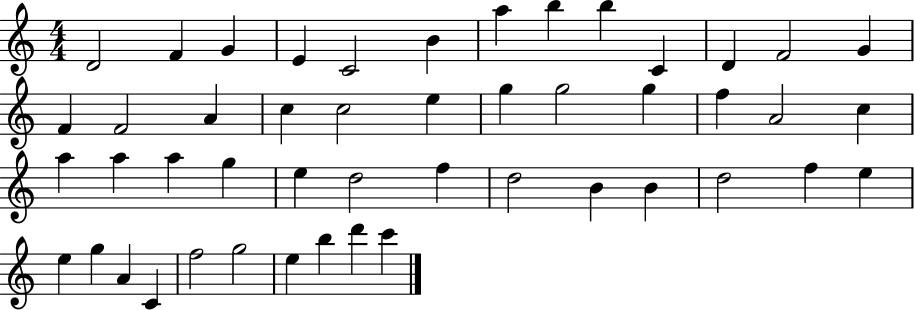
{
  \clef treble
  \numericTimeSignature
  \time 4/4
  \key c \major
  d'2 f'4 g'4 | e'4 c'2 b'4 | a''4 b''4 b''4 c'4 | d'4 f'2 g'4 | \break f'4 f'2 a'4 | c''4 c''2 e''4 | g''4 g''2 g''4 | f''4 a'2 c''4 | \break a''4 a''4 a''4 g''4 | e''4 d''2 f''4 | d''2 b'4 b'4 | d''2 f''4 e''4 | \break e''4 g''4 a'4 c'4 | f''2 g''2 | e''4 b''4 d'''4 c'''4 | \bar "|."
}